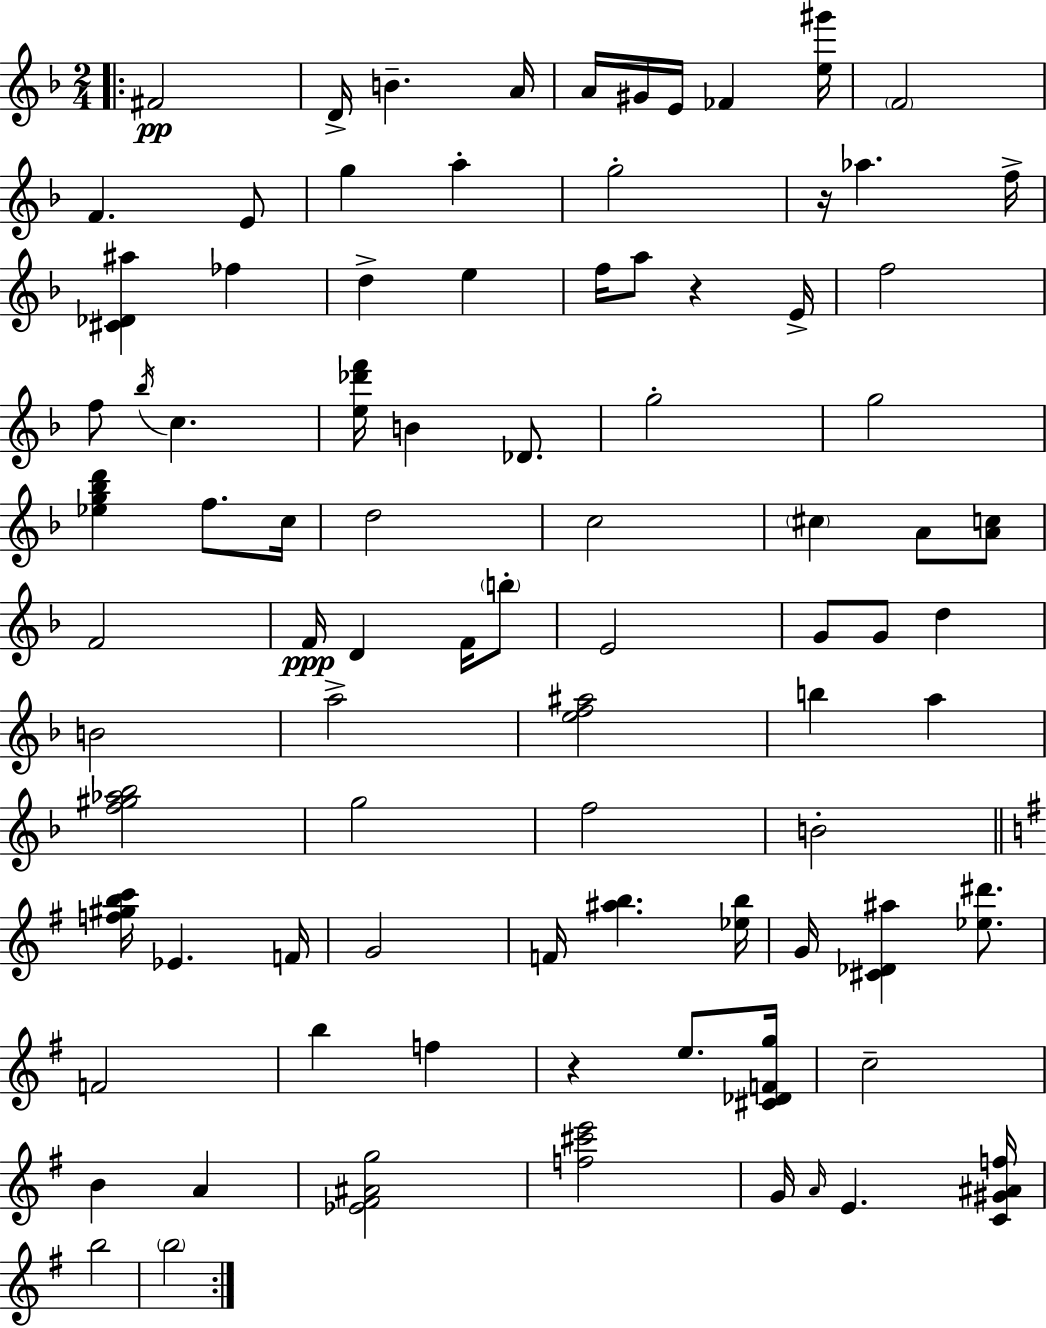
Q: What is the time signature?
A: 2/4